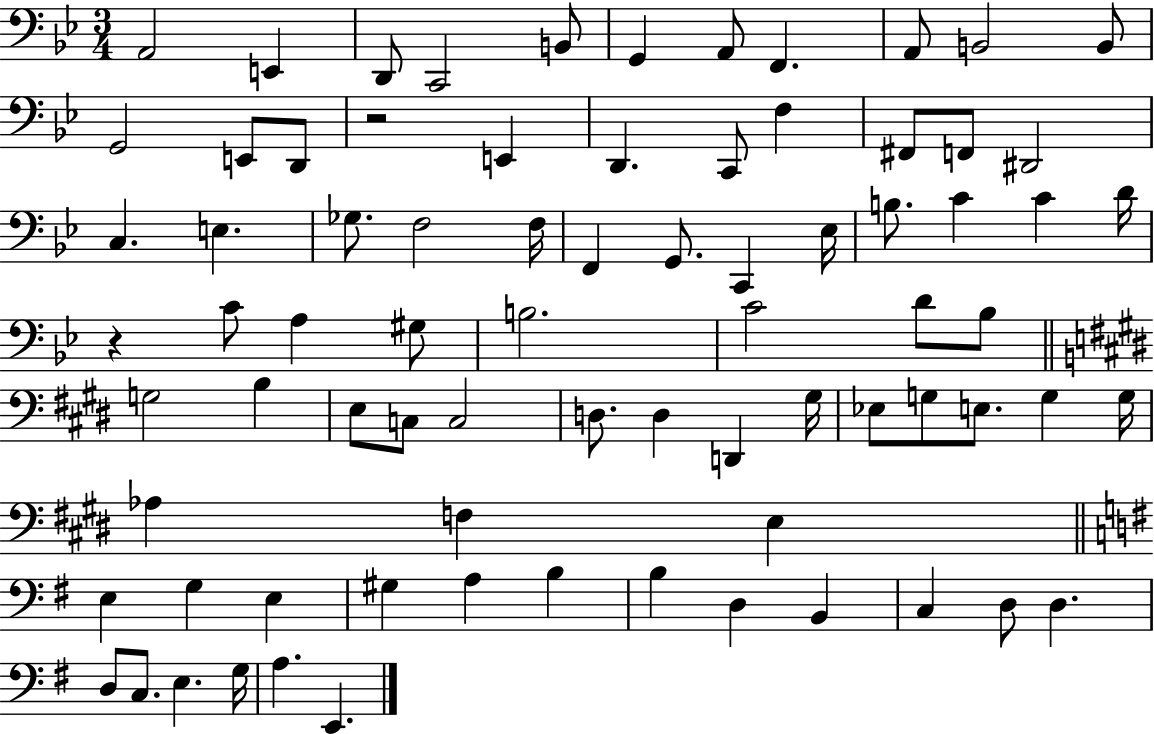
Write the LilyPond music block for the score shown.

{
  \clef bass
  \numericTimeSignature
  \time 3/4
  \key bes \major
  a,2 e,4 | d,8 c,2 b,8 | g,4 a,8 f,4. | a,8 b,2 b,8 | \break g,2 e,8 d,8 | r2 e,4 | d,4. c,8 f4 | fis,8 f,8 dis,2 | \break c4. e4. | ges8. f2 f16 | f,4 g,8. c,4 ees16 | b8. c'4 c'4 d'16 | \break r4 c'8 a4 gis8 | b2. | c'2 d'8 bes8 | \bar "||" \break \key e \major g2 b4 | e8 c8 c2 | d8. d4 d,4 gis16 | ees8 g8 e8. g4 g16 | \break aes4 f4 e4 | \bar "||" \break \key e \minor e4 g4 e4 | gis4 a4 b4 | b4 d4 b,4 | c4 d8 d4. | \break d8 c8. e4. g16 | a4. e,4. | \bar "|."
}